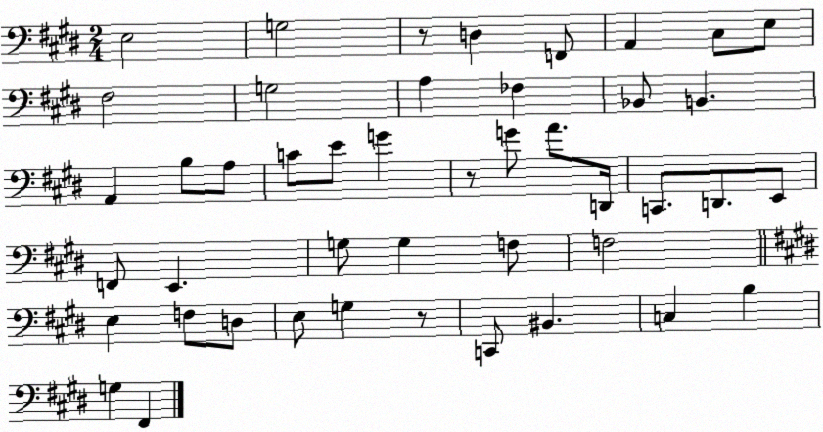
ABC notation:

X:1
T:
M:2/4
L:1/8
K:E clef=bass
E,4 | =G,4 | z =D,2 =F,, | A,,2 C, E, |
F,4 | =G,4 | A,2 _F,2 | _B,, =B,,3 |
A,,2 B, A, | =C E =G2 | z =G A3/2 =D,,/2 | =C,,3/2 =D,,3/2 E,, |
=F,, E,,3 | =G, =G,2 =F, | =F,4 ||
K:E clef=bass
E,2 =F, =D, | E, =G,2 z | =C,, ^B,,3 | =C,2 B,2 |
=G,2 F,,2 |]